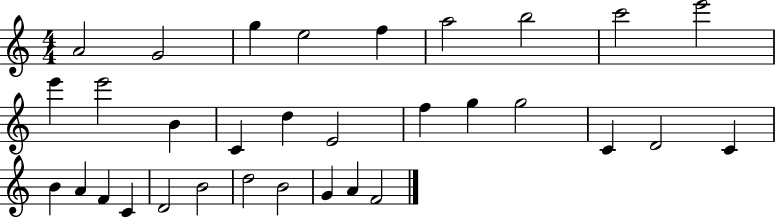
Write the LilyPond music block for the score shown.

{
  \clef treble
  \numericTimeSignature
  \time 4/4
  \key c \major
  a'2 g'2 | g''4 e''2 f''4 | a''2 b''2 | c'''2 e'''2 | \break e'''4 e'''2 b'4 | c'4 d''4 e'2 | f''4 g''4 g''2 | c'4 d'2 c'4 | \break b'4 a'4 f'4 c'4 | d'2 b'2 | d''2 b'2 | g'4 a'4 f'2 | \break \bar "|."
}